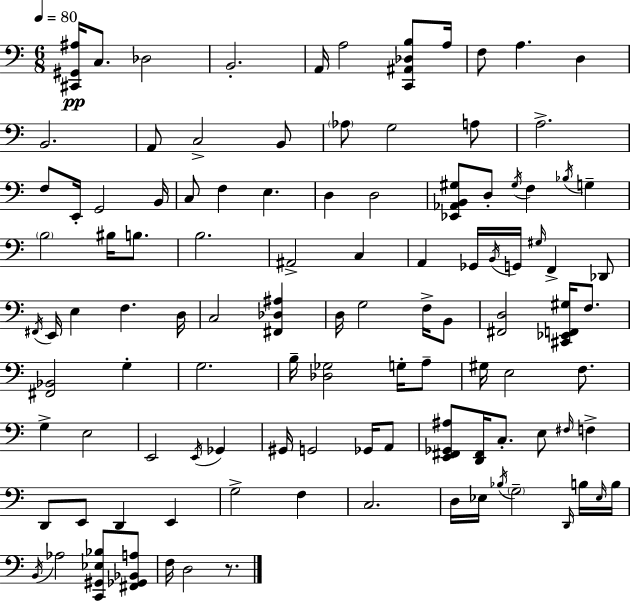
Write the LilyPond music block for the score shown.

{
  \clef bass
  \numericTimeSignature
  \time 6/8
  \key a \minor
  \tempo 4 = 80
  <cis, gis, ais>16\pp c8. des2 | b,2.-. | a,16 a2 <c, ais, des b>8 a16 | f8 a4. d4 | \break b,2. | a,8 c2-> b,8 | \parenthesize aes8 g2 a8 | a2.-> | \break f8 e,16-. g,2 b,16 | c8 f4 e4. | d4 d2 | <ees, aes, b, gis>8 d8-. \acciaccatura { gis16 } f4 \acciaccatura { bes16 } g4-- | \break \parenthesize b2 bis16 b8. | b2. | ais,2-> c4 | a,4 ges,16 \acciaccatura { b,16 } g,16 \grace { gis16 } f,4-> des,8 | \break \acciaccatura { fis,16 } e,16 e4 f4. d16 | c2 <fis, des ais>4 | d16 g2 f16-> b,8 | <fis, d>2 <cis, ees, f, gis>16 f8. | \break <fis, bes,>2 g4-. | g2. | b16-- <des ges>2 g16-. a8-- | gis16 e2 f8. | \break g4-> e2 | e,2 \acciaccatura { e,16 } ges,4 | gis,16 g,2 ges,16 a,8 | <e, fis, ges, ais>8 <d, fis,>16 c8.-. e8 \grace { fis16 } f4-> | \break d,8 e,8 d,4 e,4 | g2-> f4 | c2. | d16 ees16 \acciaccatura { bes16 } \parenthesize g2-- \grace { d,16 } b16 \grace { ees16 } b16 | \break \acciaccatura { b,16 } aes2 <c, gis, ees bes>8 <fis, ges, bes, a>8 | f16 d2 r8. | \bar "|."
}